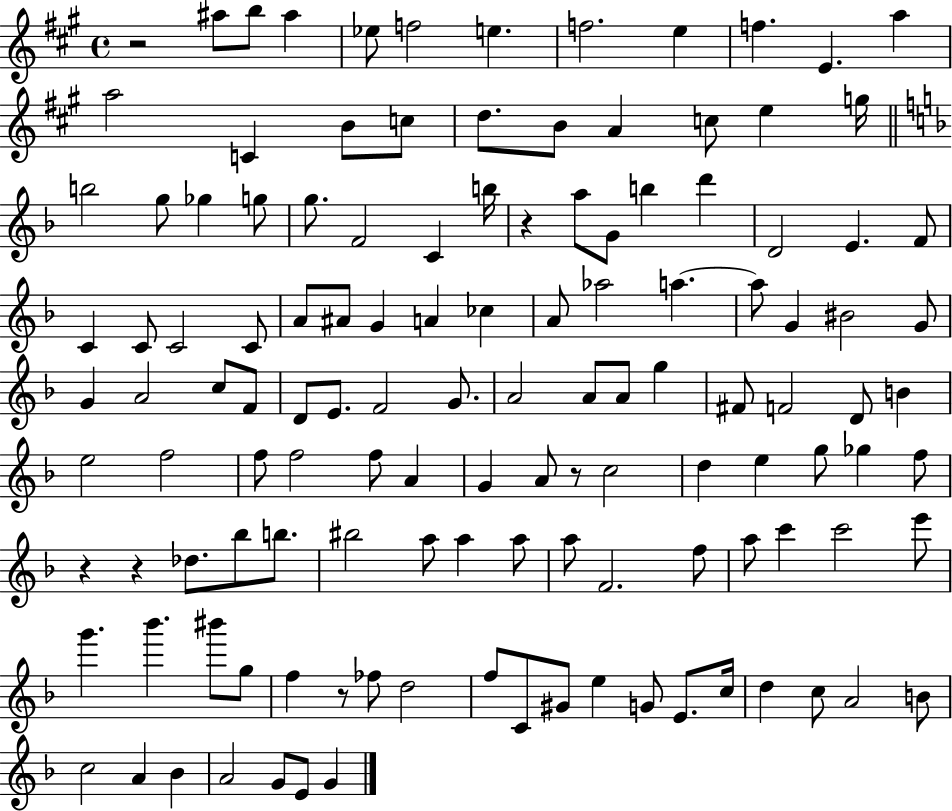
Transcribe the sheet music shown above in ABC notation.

X:1
T:
M:C
L:1/8
K:A
z4 ^a b ^a2 | _e =f4 =e3 | =f6 e2 | =f3 E3 a2 |
a4 =C2 B =c | d3/2 B A2 =c e2 =g/2 ||
K:Dm
=b4 g _g2 =g | g3/2 F4 C2 =b/2 | z2 a G =b2 d'2 | D4 E3 F |
C2 C C4 C | A ^A G2 =A2 _c2 | A _a4 =a3- | a G2 ^B4 G |
G2 A4 c F | D E3/2 F4 G3/2 | A4 A A g2 | ^F =F4 D =B2 |
e4 f4 | f f4 f A2 | G2 A z c4 | d2 e2 g _g2 f |
z2 z2 _d3/2 b =b3/2 | ^b4 a a2 a | a F6 f | a c'2 c'4 e' |
g'3 b'3 ^b' g | f2 z _f d4 | f C ^G e2 =G E3/2 c/2 | d2 c A4 =B |
c4 A2 B2 | A4 G E G2 |]